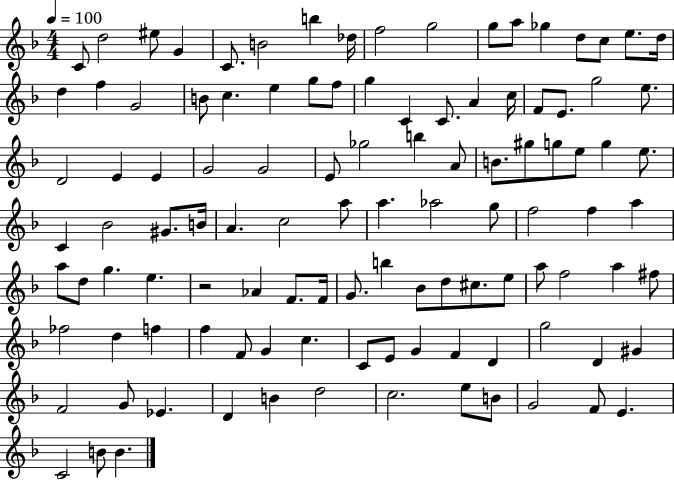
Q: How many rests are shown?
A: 1